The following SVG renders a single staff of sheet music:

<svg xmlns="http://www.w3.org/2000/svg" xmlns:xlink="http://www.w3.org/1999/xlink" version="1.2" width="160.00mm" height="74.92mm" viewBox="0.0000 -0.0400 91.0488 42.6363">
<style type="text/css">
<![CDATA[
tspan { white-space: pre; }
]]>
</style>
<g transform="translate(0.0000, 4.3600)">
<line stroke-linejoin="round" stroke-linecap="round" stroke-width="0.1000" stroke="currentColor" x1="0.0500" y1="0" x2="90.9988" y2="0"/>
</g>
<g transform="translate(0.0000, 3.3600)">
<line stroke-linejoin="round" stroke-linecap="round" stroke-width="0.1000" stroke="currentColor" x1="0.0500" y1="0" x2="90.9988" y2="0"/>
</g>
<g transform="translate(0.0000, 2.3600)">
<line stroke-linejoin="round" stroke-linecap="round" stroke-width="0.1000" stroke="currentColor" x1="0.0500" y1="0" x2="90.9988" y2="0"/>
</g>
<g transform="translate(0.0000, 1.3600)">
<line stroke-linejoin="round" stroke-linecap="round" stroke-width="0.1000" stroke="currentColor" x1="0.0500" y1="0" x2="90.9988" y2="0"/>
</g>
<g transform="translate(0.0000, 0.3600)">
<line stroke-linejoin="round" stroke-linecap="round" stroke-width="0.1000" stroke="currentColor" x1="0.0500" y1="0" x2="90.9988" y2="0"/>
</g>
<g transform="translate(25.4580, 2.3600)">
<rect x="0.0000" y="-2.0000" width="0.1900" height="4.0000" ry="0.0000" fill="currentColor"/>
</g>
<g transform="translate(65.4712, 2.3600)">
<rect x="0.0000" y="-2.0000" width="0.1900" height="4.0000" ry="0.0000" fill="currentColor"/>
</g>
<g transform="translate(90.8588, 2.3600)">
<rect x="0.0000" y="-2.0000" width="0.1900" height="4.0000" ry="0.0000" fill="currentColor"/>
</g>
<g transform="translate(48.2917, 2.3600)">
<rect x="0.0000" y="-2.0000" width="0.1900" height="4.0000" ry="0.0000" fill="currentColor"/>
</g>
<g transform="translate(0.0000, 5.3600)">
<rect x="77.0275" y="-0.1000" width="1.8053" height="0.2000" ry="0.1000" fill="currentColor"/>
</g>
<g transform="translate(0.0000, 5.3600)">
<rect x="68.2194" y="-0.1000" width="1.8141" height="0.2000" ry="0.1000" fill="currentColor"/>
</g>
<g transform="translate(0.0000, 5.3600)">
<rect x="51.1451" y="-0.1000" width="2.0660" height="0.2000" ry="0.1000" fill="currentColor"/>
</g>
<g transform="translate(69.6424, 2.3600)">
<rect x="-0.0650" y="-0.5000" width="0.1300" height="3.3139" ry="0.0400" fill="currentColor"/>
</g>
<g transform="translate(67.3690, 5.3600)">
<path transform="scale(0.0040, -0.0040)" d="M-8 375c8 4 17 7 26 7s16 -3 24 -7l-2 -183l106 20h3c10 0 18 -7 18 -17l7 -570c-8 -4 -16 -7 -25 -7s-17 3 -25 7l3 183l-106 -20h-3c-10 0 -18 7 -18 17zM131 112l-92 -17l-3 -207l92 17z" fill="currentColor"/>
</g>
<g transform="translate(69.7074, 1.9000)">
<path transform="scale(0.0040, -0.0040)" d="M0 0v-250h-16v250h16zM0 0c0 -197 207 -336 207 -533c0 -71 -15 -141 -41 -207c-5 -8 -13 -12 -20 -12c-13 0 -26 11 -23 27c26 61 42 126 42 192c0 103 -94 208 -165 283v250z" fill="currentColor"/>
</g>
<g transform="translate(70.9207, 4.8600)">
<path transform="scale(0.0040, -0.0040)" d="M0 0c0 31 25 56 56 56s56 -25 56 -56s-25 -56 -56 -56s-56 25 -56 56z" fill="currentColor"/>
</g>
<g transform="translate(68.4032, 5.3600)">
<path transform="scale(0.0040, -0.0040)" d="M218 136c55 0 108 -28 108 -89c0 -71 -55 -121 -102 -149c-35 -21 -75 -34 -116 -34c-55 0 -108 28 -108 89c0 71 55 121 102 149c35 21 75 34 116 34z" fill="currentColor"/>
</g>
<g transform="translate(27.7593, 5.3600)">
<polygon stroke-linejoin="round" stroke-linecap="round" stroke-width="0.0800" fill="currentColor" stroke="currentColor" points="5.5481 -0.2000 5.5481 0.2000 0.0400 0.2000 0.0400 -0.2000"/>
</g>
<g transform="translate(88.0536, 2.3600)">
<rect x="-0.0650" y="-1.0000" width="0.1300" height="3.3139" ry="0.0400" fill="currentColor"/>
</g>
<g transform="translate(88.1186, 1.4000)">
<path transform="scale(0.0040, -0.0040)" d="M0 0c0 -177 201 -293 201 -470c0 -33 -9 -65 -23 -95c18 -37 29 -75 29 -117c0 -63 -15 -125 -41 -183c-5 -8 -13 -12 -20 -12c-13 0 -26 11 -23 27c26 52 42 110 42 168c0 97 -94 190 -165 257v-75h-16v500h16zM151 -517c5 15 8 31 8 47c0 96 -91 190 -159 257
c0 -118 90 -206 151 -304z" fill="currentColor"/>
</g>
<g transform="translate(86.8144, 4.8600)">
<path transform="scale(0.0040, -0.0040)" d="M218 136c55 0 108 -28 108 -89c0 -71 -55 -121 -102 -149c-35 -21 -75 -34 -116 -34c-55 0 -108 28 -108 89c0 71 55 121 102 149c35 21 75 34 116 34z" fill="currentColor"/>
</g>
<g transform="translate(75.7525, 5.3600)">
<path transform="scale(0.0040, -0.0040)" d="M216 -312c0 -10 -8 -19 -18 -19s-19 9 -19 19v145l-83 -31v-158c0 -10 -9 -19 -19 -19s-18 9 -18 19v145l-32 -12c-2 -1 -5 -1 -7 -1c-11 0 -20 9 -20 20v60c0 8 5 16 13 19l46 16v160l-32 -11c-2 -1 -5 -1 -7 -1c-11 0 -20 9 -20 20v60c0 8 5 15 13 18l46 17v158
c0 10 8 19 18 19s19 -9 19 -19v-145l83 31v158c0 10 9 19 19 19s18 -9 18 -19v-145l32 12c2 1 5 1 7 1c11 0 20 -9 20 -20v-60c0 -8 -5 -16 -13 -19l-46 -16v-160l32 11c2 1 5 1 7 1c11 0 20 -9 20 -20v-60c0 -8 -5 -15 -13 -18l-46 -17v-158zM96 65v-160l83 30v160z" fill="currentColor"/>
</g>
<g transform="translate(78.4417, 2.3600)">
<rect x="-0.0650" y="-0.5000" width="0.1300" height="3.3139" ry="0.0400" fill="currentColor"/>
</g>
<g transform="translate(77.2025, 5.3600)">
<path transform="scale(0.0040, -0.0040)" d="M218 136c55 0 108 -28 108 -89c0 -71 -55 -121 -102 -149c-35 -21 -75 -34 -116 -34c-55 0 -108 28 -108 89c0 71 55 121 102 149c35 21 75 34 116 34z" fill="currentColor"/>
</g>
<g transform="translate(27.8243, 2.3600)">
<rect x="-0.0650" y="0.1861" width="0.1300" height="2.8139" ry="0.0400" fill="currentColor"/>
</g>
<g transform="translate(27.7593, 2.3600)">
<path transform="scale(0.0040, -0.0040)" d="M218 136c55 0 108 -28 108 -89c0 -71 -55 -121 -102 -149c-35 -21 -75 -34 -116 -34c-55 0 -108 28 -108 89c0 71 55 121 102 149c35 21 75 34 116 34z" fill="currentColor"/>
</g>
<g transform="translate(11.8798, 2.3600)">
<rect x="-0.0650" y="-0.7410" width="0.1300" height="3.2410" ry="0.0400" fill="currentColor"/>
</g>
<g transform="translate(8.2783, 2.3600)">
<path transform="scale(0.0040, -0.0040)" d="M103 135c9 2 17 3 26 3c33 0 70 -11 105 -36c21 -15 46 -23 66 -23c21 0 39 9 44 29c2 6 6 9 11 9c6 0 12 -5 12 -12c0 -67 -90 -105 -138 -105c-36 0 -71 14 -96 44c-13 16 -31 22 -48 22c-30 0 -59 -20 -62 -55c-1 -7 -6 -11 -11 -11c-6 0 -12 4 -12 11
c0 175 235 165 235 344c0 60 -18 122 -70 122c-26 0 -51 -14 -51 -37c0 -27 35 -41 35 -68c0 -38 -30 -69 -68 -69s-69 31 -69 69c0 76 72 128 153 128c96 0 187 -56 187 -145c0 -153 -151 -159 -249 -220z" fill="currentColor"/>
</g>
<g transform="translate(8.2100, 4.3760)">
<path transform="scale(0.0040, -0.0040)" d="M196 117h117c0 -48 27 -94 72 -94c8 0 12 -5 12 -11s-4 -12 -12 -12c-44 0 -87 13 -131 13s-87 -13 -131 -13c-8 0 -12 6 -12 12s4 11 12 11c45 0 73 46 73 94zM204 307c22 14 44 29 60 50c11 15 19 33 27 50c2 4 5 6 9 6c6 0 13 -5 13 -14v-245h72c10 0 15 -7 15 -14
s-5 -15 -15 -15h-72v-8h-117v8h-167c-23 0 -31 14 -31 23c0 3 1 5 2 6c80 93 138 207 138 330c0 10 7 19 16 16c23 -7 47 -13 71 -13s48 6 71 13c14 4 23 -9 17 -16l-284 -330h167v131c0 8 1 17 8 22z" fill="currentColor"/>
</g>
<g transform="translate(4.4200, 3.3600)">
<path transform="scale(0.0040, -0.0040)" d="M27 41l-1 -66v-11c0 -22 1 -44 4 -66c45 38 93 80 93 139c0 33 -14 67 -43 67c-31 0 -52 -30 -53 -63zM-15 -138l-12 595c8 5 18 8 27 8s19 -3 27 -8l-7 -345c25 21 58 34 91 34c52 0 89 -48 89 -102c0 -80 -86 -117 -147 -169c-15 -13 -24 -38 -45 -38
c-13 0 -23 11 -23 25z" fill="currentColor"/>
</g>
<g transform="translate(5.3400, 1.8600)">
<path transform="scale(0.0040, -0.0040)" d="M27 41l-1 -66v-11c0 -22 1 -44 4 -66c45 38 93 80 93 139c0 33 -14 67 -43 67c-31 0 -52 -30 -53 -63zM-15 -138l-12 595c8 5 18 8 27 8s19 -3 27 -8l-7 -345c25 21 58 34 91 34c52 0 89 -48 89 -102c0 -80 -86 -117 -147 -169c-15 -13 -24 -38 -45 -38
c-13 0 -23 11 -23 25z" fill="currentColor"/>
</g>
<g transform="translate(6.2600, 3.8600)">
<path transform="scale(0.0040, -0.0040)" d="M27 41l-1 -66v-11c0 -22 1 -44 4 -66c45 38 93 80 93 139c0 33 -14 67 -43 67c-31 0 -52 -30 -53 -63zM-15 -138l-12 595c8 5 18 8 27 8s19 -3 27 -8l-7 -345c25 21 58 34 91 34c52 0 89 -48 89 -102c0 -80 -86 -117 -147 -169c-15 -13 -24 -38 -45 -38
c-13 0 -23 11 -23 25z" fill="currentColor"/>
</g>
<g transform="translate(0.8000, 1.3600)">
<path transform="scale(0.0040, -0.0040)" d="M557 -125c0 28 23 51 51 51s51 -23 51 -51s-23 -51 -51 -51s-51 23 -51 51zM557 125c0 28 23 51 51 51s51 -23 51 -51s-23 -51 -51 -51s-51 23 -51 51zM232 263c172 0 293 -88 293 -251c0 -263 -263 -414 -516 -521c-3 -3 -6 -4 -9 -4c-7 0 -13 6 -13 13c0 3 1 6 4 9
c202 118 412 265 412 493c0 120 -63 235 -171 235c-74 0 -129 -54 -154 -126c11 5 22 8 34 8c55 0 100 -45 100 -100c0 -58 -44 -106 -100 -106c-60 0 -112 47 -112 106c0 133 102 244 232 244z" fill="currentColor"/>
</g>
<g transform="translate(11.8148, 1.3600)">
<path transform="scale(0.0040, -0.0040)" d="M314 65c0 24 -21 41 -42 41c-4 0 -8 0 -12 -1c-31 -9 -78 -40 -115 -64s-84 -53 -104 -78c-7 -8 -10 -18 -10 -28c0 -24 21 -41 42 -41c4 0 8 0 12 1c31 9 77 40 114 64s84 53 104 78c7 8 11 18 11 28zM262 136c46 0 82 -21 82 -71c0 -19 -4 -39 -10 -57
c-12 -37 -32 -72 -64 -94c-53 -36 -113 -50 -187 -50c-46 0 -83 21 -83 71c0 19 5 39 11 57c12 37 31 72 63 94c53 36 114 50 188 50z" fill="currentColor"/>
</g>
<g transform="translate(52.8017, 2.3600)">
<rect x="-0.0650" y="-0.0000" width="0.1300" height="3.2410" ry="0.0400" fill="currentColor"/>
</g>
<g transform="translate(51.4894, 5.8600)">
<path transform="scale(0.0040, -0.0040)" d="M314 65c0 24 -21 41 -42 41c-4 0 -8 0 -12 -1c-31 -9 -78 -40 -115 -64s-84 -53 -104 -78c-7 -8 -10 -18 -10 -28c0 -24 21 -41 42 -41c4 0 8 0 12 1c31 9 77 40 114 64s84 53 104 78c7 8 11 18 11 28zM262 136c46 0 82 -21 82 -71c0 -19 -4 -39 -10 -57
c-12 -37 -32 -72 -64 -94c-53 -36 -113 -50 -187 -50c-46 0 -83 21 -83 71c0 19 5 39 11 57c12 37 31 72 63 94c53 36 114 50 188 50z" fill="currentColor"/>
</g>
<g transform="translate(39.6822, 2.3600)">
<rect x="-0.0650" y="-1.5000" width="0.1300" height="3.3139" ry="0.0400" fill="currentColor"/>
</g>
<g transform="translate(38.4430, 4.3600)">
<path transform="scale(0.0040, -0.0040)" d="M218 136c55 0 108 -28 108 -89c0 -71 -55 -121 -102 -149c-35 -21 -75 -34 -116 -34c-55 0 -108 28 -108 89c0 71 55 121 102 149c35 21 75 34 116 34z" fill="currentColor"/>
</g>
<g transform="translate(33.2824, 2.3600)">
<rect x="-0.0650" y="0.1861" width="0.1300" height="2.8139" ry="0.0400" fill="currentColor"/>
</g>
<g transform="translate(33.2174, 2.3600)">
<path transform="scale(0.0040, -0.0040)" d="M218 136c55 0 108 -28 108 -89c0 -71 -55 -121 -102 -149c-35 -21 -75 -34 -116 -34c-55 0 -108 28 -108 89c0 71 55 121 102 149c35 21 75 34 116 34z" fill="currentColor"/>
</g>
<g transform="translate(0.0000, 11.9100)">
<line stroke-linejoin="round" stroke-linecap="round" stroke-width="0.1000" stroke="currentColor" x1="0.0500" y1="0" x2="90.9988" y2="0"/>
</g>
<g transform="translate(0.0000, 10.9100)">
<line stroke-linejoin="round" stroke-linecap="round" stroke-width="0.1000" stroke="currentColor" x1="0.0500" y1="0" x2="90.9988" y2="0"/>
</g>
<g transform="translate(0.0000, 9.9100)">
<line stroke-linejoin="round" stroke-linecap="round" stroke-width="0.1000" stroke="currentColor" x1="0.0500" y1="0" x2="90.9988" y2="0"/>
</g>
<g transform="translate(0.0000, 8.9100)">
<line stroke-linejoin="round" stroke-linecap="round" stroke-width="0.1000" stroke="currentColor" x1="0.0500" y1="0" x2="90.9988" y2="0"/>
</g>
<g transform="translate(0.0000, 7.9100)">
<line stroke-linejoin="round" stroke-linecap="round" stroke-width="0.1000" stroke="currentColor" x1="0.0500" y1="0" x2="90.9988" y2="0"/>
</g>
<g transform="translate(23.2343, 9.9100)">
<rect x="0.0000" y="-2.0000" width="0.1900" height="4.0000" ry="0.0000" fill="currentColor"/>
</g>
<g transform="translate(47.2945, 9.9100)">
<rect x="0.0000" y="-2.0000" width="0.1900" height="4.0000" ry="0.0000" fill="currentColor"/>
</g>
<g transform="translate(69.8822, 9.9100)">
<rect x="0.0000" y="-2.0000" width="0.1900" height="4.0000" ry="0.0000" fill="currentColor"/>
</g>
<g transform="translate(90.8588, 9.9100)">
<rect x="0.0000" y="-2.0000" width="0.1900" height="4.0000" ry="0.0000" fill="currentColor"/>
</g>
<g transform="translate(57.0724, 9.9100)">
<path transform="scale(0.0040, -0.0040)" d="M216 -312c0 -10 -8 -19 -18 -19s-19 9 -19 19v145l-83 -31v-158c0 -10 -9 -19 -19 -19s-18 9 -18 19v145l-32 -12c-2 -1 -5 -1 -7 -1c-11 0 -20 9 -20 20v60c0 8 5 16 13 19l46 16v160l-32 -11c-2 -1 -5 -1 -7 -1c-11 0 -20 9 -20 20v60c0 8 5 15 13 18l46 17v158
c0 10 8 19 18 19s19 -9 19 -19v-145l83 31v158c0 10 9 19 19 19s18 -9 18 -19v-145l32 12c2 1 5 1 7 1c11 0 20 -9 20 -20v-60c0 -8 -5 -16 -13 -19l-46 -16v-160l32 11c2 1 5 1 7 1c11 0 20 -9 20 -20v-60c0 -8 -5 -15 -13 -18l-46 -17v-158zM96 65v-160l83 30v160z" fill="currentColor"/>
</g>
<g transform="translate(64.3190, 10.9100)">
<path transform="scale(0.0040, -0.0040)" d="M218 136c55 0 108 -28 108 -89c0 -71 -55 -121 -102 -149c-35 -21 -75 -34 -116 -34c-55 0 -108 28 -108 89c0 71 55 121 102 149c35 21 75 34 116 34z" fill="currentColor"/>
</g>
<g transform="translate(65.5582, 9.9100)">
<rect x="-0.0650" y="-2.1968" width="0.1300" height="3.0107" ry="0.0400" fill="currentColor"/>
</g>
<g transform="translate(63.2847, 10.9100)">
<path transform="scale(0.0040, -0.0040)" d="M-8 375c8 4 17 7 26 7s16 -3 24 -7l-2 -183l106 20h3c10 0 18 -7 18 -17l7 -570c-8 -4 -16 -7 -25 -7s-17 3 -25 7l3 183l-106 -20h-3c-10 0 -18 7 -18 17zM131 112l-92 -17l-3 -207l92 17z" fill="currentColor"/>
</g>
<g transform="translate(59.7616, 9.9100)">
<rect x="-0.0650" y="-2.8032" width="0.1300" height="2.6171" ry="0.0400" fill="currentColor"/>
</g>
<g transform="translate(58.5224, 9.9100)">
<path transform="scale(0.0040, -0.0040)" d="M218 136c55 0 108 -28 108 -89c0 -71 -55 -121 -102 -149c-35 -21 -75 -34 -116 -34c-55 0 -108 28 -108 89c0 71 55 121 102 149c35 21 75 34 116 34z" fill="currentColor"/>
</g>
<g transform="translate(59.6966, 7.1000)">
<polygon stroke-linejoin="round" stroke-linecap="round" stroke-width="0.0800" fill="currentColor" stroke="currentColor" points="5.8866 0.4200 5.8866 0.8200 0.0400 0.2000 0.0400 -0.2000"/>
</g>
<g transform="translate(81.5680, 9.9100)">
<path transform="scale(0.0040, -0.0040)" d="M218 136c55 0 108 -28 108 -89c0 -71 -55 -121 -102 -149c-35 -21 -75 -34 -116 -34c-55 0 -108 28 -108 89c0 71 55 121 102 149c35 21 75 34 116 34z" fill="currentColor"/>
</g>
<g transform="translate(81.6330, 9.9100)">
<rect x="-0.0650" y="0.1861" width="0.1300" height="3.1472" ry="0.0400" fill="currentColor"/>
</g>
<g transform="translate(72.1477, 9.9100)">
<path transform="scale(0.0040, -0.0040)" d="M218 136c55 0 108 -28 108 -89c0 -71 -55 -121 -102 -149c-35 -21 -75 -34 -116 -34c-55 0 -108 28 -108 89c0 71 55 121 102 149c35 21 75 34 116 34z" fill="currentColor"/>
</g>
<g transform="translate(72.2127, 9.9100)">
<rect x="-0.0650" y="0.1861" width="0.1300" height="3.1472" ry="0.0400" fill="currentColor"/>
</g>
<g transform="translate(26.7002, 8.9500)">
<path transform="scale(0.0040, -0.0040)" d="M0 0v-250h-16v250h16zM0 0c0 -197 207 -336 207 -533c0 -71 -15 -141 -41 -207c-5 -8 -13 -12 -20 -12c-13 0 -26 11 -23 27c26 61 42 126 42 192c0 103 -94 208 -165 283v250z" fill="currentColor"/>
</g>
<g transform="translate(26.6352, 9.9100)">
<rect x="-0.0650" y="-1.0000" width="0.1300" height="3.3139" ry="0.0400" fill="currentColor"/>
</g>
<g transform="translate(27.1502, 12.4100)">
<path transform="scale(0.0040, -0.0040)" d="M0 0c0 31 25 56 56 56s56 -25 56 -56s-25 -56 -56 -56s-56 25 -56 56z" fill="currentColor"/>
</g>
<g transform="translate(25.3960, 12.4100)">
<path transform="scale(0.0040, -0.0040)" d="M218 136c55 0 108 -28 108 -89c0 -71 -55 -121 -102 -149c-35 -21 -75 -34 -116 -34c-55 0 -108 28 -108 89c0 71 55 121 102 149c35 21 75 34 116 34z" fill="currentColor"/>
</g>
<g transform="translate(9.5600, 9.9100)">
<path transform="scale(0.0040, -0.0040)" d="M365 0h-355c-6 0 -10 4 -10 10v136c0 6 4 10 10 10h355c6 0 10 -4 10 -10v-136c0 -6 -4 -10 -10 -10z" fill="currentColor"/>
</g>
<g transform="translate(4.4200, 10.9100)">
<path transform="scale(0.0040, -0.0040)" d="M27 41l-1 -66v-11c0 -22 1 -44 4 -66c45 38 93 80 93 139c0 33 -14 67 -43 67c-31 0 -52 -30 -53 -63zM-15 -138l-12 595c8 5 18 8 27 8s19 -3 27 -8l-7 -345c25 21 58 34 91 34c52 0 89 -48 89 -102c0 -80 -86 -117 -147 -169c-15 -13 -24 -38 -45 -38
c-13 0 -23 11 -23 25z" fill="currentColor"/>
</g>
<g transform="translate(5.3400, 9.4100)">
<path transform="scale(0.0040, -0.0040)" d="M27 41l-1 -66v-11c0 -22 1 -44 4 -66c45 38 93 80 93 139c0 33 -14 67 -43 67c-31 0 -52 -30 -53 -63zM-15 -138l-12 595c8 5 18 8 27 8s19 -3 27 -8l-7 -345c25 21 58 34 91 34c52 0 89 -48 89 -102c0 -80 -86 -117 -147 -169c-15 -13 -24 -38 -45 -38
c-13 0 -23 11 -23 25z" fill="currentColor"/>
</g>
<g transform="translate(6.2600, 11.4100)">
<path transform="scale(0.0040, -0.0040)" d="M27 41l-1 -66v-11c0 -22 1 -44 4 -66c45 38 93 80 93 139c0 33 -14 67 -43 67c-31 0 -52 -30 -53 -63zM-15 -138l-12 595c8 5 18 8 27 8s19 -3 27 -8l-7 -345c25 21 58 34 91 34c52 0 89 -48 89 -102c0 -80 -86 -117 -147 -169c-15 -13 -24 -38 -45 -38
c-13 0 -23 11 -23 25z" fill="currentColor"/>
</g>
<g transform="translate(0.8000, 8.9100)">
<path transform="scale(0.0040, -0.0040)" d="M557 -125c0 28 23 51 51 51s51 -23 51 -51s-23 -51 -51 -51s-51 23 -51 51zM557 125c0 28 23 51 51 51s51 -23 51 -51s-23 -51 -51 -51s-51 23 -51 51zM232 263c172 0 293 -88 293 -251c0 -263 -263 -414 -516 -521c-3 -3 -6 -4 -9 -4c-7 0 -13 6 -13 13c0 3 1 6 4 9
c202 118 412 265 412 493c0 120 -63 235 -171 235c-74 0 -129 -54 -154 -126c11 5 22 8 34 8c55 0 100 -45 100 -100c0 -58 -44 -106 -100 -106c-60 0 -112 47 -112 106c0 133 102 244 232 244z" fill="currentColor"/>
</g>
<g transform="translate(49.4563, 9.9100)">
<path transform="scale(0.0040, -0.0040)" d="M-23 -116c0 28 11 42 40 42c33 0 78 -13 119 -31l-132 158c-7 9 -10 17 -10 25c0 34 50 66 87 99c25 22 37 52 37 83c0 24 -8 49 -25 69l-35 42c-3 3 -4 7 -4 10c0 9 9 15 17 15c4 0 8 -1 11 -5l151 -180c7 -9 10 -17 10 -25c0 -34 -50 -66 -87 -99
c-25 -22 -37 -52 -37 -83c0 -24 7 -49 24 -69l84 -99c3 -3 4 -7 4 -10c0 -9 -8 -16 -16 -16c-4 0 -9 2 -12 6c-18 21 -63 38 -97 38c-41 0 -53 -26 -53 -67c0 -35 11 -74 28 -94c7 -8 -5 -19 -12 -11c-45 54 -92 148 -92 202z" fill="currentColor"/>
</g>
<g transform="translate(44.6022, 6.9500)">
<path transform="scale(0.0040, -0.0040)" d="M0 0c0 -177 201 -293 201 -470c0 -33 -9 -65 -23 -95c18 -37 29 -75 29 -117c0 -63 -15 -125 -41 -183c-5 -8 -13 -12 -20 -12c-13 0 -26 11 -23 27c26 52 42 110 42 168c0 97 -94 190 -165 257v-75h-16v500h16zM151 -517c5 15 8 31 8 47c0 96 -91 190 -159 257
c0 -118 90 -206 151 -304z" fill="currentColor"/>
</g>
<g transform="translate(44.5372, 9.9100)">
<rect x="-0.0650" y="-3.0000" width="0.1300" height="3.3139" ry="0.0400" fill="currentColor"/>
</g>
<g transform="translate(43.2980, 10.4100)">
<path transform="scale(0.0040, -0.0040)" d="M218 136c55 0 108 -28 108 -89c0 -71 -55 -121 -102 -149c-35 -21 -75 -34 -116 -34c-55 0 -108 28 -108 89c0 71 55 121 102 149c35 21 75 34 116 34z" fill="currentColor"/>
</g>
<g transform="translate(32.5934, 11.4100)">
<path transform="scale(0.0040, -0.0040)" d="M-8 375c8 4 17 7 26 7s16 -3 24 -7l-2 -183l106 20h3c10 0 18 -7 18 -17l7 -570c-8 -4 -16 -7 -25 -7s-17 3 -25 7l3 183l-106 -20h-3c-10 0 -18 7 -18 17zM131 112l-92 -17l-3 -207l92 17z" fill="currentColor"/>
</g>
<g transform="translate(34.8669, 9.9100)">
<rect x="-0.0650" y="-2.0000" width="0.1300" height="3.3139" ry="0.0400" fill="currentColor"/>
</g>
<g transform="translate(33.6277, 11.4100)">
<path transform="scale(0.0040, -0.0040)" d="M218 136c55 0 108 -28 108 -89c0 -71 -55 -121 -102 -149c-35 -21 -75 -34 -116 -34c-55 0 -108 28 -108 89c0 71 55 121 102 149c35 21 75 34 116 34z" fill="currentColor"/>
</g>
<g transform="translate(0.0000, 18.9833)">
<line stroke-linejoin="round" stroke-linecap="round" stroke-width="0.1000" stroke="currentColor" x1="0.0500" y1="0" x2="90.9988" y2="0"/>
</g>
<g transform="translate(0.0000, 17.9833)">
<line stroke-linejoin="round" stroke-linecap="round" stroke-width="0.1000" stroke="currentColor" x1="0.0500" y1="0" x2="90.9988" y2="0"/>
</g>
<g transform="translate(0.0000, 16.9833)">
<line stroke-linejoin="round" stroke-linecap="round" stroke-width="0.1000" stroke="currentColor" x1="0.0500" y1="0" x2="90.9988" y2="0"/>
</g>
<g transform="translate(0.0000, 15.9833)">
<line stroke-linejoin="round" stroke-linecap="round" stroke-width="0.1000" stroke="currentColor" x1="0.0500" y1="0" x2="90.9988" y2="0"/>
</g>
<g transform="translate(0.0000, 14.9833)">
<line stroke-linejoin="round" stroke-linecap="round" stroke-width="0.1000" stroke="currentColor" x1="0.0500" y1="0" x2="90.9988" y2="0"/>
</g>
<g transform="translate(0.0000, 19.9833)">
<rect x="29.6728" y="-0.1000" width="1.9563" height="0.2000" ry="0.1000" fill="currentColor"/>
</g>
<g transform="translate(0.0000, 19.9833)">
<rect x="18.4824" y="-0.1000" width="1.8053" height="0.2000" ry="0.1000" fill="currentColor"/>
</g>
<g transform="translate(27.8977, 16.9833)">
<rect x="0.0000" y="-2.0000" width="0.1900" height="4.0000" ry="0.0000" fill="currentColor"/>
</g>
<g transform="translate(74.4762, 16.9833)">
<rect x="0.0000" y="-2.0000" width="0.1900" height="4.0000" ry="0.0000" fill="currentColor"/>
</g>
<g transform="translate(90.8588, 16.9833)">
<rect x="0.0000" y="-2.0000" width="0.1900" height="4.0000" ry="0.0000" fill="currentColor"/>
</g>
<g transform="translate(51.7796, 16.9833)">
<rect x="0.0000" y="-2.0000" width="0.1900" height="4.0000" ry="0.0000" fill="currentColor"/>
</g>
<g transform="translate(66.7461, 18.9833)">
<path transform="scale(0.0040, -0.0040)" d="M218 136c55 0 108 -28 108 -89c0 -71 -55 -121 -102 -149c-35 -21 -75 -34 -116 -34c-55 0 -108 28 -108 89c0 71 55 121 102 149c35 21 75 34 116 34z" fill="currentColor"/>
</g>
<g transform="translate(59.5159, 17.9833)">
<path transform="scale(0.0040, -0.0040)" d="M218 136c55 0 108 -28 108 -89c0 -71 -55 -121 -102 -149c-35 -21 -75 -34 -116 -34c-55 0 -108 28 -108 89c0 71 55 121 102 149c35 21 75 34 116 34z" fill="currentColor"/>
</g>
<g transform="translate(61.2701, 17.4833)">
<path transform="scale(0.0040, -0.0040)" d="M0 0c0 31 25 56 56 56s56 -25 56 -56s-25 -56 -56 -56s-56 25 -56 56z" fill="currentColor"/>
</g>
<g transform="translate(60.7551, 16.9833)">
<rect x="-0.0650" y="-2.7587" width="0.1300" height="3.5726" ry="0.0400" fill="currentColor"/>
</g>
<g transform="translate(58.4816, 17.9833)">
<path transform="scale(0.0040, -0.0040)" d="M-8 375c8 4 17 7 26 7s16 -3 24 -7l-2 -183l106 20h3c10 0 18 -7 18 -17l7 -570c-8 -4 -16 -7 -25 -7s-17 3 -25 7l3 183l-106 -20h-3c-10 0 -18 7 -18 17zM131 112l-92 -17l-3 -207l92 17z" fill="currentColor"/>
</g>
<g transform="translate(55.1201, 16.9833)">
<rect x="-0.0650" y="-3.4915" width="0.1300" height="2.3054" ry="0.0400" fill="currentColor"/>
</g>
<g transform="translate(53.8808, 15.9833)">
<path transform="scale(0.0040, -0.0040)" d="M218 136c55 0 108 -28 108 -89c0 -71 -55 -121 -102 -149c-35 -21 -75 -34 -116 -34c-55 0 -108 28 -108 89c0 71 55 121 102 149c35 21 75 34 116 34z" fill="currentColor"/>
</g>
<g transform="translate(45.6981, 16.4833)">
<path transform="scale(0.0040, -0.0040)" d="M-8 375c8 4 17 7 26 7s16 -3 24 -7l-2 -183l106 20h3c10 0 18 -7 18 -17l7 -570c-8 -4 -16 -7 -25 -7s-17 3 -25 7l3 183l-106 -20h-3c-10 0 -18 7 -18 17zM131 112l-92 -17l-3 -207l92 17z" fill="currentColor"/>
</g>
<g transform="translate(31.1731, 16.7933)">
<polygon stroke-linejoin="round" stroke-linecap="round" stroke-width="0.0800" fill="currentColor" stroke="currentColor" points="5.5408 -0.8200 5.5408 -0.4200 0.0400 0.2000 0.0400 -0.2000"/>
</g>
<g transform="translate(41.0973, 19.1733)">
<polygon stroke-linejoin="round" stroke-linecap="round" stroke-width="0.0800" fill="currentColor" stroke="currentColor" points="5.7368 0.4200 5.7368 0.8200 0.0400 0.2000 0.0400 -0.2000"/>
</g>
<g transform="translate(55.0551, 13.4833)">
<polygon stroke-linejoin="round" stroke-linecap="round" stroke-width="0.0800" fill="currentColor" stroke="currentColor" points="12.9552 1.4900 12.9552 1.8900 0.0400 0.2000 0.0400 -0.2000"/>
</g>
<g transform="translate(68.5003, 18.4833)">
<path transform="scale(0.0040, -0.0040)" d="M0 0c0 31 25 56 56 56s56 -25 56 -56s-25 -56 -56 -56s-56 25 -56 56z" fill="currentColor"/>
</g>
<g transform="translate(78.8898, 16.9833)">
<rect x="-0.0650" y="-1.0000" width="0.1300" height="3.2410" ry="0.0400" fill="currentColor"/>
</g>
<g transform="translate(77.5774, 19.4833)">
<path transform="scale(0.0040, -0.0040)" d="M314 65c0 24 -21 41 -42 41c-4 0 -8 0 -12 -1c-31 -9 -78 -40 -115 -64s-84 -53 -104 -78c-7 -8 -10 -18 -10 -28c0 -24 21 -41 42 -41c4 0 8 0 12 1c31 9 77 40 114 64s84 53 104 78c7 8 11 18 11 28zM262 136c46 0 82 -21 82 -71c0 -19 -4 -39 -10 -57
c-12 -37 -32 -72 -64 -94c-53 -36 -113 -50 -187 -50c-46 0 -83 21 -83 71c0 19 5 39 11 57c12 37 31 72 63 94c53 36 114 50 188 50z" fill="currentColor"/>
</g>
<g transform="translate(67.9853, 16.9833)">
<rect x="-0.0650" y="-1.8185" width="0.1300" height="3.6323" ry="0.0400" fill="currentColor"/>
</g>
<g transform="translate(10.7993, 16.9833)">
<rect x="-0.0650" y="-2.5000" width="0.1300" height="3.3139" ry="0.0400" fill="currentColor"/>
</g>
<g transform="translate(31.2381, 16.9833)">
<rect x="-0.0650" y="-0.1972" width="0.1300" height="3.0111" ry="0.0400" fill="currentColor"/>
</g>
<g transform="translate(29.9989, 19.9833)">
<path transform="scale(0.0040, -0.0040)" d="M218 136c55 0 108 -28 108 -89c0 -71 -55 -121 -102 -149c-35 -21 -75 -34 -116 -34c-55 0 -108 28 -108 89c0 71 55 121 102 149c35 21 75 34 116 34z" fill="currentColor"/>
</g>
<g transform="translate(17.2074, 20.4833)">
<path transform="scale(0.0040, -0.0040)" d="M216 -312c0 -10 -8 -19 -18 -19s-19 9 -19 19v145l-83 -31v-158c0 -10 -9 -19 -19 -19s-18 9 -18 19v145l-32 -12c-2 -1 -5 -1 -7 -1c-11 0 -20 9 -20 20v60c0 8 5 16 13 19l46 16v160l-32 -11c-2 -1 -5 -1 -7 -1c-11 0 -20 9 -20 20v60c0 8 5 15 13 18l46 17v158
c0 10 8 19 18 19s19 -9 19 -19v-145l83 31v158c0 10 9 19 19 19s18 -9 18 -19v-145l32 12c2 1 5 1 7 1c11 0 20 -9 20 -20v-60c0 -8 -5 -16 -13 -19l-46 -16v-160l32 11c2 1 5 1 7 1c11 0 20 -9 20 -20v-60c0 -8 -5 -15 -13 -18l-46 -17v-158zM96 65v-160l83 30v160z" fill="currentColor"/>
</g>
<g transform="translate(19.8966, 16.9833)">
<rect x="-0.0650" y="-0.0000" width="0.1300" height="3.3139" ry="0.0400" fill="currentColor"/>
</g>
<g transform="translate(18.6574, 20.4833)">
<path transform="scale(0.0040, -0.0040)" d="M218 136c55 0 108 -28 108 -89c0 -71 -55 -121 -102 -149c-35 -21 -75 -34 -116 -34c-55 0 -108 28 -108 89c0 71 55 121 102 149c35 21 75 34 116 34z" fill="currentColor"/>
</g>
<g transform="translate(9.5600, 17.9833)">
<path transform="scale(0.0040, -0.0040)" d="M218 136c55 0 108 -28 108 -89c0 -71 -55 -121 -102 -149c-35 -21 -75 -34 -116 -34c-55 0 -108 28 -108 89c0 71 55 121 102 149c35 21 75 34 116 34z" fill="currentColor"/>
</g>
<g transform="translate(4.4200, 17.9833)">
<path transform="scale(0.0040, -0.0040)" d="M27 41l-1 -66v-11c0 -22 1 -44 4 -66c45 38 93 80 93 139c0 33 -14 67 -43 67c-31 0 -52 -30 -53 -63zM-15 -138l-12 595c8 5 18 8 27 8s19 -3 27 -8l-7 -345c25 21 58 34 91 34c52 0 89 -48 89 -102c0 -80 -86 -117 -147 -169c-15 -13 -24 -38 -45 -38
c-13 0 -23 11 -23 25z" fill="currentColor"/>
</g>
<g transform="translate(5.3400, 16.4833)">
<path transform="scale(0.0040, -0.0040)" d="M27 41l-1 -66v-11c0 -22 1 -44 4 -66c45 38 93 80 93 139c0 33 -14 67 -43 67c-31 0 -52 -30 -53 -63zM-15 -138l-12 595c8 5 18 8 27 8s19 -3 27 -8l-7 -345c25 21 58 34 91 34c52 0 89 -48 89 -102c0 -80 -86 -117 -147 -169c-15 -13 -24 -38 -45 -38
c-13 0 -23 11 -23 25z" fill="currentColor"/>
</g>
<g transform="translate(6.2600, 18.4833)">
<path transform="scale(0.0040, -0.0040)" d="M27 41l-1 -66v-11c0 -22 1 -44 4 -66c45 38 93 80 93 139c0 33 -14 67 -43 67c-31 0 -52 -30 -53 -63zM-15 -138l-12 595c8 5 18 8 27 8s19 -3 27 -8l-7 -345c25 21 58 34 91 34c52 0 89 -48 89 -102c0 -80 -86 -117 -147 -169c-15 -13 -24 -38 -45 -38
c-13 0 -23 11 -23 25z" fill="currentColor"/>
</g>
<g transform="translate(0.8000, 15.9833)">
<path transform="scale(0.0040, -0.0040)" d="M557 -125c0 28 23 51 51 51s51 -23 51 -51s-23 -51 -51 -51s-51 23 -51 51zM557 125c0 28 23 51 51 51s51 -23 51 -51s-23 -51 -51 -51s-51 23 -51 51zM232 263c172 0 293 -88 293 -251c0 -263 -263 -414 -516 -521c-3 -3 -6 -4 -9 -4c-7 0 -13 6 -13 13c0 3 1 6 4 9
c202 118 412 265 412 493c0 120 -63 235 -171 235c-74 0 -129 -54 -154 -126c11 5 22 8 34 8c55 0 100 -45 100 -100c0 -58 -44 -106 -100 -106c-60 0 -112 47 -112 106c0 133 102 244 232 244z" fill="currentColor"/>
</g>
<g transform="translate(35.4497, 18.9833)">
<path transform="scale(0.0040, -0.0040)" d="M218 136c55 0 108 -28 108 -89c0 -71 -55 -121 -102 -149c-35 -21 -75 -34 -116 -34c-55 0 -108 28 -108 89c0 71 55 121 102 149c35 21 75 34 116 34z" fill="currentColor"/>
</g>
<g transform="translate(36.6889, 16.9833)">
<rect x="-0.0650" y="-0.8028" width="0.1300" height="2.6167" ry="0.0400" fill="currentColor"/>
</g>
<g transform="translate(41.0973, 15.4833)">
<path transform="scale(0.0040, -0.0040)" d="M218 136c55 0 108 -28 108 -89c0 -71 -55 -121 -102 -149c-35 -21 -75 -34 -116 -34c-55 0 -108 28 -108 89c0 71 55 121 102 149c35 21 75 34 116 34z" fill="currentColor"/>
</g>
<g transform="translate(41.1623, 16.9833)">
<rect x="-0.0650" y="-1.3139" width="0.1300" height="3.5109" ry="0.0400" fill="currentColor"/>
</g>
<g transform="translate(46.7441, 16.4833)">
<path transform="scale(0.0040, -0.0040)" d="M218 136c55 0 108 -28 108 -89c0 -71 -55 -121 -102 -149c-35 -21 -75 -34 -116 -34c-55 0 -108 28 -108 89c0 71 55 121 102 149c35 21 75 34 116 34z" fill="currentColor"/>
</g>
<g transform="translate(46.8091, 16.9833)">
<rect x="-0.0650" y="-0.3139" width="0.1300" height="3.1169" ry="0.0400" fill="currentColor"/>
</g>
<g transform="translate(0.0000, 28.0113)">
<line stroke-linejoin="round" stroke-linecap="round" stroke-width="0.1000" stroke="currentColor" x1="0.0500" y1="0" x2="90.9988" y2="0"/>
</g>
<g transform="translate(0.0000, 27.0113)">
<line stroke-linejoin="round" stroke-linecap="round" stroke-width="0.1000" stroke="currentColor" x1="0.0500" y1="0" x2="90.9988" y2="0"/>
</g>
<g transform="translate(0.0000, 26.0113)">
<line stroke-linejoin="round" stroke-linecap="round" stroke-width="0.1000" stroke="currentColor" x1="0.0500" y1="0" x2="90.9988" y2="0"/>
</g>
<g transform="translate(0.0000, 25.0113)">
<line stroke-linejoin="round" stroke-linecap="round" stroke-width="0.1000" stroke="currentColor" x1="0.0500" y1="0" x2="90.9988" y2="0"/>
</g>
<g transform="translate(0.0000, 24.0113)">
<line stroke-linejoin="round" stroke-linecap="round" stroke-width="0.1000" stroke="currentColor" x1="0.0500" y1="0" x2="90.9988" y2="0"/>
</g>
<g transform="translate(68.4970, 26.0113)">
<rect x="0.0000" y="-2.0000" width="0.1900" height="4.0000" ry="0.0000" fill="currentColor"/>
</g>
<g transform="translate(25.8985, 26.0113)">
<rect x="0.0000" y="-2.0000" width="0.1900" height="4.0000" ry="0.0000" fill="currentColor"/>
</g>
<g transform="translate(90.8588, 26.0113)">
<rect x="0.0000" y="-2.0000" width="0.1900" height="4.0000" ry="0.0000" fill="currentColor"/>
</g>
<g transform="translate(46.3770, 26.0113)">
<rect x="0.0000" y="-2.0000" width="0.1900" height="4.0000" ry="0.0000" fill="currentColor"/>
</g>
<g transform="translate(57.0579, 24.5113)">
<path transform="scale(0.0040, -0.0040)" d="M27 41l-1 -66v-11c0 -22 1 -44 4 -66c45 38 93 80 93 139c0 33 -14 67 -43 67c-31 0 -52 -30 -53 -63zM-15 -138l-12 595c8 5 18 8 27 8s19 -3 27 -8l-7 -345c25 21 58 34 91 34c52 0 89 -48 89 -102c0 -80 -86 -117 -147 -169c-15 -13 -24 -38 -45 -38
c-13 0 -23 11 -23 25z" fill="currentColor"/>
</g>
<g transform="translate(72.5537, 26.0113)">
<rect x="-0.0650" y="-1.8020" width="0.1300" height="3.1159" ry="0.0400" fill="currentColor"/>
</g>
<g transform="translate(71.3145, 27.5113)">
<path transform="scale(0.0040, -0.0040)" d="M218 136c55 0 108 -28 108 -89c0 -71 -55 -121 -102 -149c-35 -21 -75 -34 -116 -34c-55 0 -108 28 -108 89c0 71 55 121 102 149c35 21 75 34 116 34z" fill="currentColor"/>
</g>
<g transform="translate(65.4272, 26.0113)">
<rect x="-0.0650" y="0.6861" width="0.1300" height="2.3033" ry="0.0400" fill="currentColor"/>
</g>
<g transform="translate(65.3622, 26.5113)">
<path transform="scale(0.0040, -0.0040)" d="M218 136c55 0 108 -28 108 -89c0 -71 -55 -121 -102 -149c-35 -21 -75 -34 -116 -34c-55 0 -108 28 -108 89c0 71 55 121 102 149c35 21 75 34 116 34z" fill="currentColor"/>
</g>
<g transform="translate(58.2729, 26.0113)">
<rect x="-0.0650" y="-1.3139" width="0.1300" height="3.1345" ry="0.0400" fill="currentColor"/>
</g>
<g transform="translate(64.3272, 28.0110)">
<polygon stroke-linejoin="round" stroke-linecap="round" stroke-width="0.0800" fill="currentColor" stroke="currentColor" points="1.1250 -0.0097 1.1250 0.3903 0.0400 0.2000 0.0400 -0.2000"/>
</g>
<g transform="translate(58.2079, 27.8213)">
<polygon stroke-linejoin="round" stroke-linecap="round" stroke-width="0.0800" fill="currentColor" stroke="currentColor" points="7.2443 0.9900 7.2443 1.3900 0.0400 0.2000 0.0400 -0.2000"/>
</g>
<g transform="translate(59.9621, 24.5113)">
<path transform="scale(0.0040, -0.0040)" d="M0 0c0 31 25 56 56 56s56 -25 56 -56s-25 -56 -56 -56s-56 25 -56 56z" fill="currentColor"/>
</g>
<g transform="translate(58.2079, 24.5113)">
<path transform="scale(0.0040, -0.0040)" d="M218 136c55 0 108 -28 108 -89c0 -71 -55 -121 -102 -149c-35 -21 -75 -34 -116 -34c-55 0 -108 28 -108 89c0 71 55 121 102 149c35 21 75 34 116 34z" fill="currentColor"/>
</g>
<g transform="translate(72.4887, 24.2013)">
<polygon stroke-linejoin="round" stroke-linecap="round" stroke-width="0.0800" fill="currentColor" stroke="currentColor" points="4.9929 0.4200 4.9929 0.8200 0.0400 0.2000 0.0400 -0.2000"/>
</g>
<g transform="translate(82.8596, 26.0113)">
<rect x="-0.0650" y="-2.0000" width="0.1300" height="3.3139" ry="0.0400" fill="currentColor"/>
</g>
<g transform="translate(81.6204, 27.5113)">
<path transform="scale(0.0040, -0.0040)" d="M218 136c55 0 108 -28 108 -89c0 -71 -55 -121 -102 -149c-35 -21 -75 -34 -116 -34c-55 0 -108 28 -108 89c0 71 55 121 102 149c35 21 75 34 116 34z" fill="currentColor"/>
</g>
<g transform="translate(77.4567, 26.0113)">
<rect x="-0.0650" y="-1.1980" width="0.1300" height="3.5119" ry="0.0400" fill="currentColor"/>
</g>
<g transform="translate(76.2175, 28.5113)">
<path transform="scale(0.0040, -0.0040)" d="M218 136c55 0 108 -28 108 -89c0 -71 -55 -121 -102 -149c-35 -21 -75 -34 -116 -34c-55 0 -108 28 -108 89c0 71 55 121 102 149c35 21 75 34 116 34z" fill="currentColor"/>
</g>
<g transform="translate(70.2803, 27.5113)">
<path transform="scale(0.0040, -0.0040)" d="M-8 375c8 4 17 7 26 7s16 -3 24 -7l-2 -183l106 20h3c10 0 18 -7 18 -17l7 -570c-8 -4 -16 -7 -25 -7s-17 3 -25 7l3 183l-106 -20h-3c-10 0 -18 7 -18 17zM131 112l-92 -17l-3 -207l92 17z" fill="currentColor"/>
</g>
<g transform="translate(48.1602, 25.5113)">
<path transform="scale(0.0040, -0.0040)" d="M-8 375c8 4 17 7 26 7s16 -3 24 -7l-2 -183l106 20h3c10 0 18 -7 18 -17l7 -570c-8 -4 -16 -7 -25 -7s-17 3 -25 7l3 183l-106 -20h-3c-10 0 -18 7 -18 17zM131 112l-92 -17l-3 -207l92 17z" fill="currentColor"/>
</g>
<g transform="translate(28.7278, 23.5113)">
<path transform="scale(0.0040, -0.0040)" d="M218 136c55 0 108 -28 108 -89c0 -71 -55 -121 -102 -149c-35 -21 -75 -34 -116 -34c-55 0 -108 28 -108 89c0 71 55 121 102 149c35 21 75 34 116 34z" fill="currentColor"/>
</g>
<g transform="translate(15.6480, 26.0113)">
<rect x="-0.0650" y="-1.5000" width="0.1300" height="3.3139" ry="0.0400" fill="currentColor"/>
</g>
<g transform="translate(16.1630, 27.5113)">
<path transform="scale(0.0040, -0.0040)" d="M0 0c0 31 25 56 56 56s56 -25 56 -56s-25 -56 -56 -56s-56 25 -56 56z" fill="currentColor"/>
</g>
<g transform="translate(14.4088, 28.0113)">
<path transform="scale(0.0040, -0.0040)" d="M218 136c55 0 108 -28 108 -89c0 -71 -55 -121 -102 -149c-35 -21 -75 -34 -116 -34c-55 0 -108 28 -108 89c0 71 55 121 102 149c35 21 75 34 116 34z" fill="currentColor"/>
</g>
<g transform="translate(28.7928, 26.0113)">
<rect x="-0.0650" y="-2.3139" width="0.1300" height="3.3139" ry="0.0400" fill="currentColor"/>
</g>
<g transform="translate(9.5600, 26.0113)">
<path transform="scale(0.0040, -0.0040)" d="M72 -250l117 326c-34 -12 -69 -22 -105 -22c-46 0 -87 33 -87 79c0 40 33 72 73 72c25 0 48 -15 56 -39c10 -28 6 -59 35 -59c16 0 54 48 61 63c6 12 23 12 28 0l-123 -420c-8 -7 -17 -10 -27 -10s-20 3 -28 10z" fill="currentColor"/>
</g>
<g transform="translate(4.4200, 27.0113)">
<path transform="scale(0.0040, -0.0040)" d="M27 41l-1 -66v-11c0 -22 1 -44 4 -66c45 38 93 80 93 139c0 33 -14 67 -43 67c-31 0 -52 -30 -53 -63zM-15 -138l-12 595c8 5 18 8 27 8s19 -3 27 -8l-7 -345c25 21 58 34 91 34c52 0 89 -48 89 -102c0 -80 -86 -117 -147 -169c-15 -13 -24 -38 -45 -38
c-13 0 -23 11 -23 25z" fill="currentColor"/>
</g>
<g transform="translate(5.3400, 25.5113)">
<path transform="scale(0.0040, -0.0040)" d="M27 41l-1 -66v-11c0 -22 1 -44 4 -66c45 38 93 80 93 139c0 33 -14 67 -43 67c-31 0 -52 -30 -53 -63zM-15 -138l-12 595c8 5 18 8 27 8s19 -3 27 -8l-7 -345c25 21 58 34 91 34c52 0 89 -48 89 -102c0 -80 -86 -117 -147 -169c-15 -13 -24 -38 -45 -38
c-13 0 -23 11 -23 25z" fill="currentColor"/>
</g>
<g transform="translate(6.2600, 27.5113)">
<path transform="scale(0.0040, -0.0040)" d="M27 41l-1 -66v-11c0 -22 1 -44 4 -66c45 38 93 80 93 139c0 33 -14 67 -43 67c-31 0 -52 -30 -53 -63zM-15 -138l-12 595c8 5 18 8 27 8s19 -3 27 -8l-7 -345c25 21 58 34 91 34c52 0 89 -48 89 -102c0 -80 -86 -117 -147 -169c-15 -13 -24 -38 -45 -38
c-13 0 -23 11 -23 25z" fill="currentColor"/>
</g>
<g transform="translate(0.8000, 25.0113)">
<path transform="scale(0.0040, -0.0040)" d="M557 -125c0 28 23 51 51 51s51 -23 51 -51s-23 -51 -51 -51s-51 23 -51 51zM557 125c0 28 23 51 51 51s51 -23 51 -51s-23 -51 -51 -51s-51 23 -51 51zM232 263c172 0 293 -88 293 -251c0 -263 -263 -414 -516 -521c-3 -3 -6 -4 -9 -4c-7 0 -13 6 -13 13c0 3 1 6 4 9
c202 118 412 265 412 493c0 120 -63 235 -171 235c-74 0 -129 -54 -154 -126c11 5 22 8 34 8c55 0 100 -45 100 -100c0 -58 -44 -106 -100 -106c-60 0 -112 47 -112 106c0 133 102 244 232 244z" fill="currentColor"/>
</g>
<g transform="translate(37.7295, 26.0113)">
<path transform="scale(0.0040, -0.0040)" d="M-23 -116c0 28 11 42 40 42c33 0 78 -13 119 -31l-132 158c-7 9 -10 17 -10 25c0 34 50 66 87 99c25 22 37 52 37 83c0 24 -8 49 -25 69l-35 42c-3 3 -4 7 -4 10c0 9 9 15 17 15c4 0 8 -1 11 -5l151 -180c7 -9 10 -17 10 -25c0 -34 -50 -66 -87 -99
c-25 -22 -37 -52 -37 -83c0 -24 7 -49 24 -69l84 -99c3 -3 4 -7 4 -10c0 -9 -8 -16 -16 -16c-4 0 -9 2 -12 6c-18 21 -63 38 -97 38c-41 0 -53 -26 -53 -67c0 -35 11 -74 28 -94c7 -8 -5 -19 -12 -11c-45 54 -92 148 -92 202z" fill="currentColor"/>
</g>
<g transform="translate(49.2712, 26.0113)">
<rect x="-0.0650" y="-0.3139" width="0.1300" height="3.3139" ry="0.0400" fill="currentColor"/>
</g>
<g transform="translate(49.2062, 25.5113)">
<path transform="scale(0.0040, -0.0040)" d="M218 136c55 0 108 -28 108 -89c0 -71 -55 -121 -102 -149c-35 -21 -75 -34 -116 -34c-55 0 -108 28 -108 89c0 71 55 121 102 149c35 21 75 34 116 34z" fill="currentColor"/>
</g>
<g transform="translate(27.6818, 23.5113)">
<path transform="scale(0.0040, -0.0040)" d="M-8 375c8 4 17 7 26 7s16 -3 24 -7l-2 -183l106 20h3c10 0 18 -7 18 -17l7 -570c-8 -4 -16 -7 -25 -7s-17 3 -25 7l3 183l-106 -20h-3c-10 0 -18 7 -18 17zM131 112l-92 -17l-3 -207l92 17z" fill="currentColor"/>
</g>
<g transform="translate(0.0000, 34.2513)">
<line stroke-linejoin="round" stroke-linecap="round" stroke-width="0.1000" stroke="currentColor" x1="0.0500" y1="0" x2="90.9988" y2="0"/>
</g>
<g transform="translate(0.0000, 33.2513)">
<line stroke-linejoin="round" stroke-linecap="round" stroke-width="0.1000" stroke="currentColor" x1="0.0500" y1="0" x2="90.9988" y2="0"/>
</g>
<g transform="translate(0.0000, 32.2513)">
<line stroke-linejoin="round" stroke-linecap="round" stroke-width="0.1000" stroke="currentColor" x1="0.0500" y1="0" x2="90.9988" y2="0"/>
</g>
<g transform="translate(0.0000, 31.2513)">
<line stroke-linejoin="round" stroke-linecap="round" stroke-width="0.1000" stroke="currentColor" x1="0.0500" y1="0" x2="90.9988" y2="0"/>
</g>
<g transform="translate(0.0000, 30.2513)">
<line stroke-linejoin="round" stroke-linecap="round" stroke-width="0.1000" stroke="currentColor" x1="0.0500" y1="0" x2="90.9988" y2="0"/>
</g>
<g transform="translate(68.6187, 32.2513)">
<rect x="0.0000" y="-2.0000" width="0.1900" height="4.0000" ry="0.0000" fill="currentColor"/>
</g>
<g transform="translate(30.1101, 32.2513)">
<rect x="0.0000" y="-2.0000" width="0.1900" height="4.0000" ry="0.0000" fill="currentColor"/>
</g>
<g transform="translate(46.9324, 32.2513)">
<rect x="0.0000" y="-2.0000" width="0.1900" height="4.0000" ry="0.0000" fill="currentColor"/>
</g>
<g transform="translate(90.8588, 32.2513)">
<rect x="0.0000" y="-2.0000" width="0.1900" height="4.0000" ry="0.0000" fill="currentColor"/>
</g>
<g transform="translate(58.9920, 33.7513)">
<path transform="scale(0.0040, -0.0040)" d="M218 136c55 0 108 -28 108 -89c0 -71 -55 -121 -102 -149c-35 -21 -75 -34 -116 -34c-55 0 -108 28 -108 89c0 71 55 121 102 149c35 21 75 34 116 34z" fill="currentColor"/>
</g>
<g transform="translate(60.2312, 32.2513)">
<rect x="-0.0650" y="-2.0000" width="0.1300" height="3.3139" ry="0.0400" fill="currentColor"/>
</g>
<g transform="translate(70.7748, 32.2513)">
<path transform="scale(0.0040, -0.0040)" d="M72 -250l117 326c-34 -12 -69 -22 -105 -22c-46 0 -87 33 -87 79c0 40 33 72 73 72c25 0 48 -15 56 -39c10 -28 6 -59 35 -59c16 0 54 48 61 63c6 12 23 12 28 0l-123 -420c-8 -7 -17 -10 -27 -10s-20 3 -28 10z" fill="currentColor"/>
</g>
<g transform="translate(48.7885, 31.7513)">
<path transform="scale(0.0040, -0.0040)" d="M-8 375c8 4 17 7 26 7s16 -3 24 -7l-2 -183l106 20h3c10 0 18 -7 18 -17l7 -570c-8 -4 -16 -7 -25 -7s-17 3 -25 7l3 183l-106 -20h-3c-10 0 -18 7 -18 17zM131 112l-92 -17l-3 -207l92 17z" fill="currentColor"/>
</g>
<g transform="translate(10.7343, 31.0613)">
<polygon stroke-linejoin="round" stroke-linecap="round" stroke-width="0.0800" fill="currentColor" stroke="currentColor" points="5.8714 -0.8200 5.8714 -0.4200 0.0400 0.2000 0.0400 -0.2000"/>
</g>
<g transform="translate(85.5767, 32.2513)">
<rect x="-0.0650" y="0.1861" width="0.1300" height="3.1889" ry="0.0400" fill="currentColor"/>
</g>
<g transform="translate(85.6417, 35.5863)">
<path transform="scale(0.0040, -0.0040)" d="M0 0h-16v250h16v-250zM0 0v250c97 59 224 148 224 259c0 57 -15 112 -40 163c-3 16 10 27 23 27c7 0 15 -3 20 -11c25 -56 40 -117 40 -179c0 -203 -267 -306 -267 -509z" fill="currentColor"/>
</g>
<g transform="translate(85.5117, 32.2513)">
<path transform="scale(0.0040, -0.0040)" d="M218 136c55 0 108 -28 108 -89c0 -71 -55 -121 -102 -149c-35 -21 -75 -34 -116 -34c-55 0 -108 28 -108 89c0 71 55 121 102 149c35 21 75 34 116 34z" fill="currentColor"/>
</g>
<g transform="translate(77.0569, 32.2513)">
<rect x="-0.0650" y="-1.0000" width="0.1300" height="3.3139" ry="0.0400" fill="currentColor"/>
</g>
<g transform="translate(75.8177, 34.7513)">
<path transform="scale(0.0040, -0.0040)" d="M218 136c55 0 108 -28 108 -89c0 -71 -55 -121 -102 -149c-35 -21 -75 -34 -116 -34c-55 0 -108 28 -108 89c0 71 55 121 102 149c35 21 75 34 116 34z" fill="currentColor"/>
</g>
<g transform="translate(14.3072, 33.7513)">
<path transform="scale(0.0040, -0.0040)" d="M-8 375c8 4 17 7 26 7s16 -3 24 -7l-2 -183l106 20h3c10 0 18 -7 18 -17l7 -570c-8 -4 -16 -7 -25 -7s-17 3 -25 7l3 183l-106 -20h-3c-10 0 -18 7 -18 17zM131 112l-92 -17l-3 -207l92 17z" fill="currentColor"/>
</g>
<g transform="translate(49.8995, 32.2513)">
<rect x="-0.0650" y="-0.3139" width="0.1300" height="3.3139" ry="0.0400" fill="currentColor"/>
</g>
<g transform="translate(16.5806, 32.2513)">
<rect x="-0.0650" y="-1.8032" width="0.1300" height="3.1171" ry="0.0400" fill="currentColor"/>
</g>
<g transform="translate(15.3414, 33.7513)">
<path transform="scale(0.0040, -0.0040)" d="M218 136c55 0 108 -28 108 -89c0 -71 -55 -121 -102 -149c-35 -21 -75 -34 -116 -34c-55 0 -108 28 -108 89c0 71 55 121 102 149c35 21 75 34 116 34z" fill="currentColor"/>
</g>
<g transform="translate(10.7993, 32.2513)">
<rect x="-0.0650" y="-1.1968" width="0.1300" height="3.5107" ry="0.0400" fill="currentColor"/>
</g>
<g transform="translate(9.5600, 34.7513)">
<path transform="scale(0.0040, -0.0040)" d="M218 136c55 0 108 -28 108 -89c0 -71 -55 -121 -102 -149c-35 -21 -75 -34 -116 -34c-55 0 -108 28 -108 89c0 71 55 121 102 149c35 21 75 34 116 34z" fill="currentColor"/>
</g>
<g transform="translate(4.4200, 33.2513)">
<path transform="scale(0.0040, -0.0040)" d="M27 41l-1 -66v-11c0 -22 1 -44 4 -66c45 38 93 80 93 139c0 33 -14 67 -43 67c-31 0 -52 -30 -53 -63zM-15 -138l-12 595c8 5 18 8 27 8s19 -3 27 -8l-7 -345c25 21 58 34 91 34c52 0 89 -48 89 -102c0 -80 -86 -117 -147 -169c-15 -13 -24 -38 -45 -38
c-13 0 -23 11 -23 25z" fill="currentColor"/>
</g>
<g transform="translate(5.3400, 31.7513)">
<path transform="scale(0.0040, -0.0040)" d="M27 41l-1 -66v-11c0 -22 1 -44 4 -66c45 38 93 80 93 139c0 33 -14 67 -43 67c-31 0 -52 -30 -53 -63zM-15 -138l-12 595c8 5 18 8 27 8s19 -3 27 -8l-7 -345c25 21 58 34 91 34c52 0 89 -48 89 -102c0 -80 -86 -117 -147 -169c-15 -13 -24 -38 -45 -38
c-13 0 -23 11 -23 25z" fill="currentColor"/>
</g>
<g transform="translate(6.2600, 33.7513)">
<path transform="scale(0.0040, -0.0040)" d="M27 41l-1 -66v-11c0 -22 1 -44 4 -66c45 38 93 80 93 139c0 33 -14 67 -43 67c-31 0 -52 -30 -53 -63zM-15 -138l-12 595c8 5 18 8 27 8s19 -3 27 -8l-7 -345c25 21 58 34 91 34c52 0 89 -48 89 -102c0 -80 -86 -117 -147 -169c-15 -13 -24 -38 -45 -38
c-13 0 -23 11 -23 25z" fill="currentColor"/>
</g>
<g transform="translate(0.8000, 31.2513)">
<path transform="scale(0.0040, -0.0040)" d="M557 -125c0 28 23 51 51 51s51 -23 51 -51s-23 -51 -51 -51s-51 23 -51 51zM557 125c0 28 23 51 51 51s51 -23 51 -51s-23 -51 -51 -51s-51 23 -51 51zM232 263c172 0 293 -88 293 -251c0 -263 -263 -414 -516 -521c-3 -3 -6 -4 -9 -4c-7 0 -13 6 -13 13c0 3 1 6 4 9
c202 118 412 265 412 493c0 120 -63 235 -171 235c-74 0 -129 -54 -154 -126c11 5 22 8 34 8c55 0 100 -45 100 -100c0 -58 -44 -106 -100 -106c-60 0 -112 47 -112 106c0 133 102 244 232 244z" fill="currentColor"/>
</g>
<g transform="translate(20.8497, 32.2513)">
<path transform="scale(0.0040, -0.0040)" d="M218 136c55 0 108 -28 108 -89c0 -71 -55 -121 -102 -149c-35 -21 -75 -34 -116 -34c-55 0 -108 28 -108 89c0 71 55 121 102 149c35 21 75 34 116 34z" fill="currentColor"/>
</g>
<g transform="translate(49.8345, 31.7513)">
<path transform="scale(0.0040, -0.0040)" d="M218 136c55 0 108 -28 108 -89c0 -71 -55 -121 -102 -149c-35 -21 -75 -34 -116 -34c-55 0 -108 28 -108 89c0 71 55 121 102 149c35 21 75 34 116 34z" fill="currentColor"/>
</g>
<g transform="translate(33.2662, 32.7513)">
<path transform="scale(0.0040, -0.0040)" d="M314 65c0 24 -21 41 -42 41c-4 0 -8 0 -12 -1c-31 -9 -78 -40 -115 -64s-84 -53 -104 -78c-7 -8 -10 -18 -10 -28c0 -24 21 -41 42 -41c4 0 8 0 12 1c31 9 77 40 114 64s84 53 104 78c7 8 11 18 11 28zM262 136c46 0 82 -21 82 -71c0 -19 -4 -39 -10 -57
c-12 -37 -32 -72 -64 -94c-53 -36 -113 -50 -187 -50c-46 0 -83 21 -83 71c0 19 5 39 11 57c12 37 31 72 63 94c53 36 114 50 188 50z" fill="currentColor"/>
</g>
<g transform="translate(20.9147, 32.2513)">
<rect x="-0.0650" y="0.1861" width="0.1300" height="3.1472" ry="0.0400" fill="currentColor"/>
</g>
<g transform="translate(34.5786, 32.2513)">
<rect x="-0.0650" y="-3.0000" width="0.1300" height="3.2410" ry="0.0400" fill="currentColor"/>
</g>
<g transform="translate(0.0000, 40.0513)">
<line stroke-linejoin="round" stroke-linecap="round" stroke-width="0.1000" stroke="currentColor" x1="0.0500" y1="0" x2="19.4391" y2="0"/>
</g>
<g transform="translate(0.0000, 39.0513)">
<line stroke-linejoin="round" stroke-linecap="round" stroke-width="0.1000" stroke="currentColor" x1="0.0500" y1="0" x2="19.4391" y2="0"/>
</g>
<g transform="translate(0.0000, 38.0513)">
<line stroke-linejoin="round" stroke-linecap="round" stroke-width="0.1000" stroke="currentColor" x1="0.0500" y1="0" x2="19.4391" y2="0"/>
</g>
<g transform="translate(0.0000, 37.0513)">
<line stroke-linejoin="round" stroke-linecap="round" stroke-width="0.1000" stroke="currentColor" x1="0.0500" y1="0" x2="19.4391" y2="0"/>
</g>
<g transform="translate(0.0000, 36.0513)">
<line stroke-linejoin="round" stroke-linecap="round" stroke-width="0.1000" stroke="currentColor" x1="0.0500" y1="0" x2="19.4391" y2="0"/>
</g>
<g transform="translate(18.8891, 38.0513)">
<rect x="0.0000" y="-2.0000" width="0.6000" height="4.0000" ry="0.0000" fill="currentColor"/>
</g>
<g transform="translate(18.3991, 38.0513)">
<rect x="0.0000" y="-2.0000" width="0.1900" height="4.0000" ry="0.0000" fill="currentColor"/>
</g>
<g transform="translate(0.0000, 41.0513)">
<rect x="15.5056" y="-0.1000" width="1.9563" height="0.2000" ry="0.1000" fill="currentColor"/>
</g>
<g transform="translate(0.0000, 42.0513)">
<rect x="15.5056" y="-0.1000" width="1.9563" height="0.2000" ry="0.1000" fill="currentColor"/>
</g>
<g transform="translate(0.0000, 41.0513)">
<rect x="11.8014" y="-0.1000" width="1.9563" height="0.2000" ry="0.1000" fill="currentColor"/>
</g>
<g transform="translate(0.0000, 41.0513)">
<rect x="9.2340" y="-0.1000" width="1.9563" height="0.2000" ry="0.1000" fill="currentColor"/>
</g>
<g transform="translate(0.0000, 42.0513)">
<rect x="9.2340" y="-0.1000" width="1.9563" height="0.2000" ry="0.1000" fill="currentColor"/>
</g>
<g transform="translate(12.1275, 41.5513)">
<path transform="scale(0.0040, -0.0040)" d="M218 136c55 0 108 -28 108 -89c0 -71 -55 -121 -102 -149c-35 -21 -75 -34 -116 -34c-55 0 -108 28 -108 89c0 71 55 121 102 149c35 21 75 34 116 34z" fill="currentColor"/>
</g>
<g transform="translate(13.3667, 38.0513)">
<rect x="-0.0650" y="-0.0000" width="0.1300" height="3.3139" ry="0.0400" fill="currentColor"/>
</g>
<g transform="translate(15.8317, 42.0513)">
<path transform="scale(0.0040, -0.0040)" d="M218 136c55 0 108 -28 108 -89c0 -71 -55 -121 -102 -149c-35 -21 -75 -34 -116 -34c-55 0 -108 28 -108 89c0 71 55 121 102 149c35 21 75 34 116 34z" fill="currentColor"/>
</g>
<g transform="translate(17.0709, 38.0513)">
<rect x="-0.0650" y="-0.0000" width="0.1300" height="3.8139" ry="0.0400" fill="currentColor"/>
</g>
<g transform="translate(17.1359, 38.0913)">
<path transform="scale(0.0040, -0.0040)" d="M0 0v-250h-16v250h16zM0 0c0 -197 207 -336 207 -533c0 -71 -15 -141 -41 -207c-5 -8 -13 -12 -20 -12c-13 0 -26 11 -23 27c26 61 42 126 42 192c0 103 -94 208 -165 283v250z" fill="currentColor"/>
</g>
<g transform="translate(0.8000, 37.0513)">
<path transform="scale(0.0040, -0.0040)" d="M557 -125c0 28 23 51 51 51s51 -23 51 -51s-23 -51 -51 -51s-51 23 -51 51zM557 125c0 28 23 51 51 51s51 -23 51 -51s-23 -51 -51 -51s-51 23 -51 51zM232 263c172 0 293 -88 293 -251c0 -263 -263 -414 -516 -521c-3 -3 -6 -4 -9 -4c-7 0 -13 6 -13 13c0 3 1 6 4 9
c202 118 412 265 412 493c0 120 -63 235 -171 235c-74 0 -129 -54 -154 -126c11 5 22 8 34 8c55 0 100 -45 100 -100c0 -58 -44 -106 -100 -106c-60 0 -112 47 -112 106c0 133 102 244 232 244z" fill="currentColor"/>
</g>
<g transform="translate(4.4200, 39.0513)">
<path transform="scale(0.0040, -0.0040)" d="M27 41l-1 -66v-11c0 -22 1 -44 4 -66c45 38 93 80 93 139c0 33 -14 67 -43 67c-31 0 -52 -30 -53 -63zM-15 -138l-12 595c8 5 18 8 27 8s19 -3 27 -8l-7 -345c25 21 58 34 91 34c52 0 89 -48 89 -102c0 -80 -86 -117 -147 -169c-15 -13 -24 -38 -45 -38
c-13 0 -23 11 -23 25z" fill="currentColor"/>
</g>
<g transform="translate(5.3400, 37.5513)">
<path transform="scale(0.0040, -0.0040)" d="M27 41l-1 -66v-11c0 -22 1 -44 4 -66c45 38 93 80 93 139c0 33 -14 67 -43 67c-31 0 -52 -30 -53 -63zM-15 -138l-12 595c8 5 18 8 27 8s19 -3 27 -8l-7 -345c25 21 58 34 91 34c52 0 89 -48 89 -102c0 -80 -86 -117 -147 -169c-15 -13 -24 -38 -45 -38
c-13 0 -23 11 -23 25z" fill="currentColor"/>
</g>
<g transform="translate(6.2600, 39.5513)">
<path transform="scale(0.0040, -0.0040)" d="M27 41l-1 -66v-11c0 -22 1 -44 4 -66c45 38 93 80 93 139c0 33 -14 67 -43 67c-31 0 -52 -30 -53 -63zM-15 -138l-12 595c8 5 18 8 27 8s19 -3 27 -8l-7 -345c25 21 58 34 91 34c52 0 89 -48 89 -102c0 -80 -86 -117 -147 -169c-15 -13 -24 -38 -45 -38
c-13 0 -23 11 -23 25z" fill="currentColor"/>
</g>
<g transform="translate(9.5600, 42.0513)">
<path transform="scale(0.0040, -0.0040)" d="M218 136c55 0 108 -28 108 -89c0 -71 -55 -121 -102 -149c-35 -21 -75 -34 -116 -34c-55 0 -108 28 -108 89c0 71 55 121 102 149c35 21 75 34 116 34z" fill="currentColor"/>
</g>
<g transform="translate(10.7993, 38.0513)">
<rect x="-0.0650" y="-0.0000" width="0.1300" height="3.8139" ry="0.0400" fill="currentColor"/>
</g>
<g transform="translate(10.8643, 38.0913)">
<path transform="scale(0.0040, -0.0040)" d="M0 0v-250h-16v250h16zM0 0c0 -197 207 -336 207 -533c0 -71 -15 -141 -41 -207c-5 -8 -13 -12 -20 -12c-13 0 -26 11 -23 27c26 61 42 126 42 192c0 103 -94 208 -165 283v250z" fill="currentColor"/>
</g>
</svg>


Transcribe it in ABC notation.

X:1
T:
M:2/4
L:1/8
K:Eb clef=bass
F,4 | D, D, G,,2 | D,,4 | =E,,3/2 ^E,,2 F,,/2 |
z4 | F,,3/2 =A,,2 C,/2 | z2 ^D, =B,, | D,2 D,2 |
B,,2 ^D,,2 | E,, G,, G, =E, | F, =B,,3/2 G,,3/2 | F,,4 |
z G,,3 | =B,2 z2 | =E,2 _G,3/2 C,/2 | =A,, F,, =A,,2 |
F,, =A,, D,2 | C,4 | =E,2 A,,2 | z F,,2 D, |
C,, D,,2 C,, |]